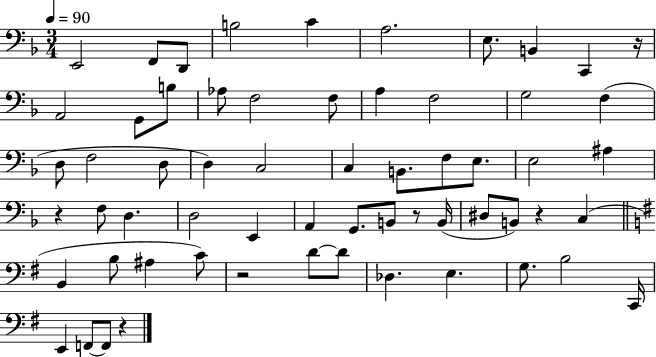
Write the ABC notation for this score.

X:1
T:
M:3/4
L:1/8
Q:1/4=90
K:F clef=bass
E,,4 F,, D,, | =B,4 C2 | A,6 | E,3/2 =B,,2 C,,2 z/2 |
A,,4 G,, =B, | _A, F,4 F, | A,2 F,4 | G,4 (F,2 |
D, F,4 D, | D,2) C,4 | C,2 =B,,3/2 F, E,3/2 | E,4 ^A,2 |
z2 F, D,3 | D,4 E,,2 | A,,2 G,,3/2 =B,, z (=B,,/2 | ^D, =B,,) z2 (C,2 ||
K:G clef=bass
B,,2 B, ^A,2 C) | z4 D- D | _D,3 E,3 | G,3/2 B,4 C,,/2 |
E,,2 =F,,- =F,, z2 |]